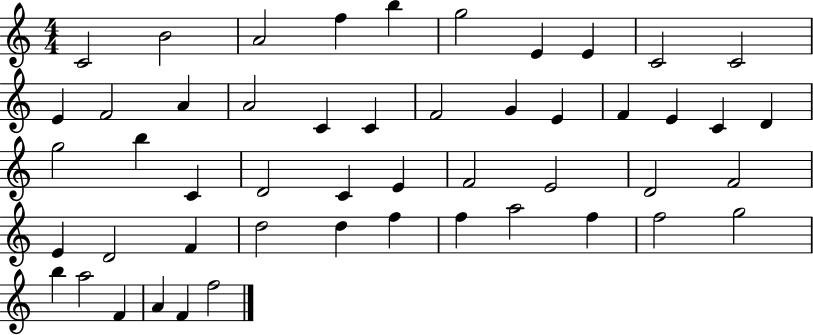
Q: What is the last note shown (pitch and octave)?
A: F5